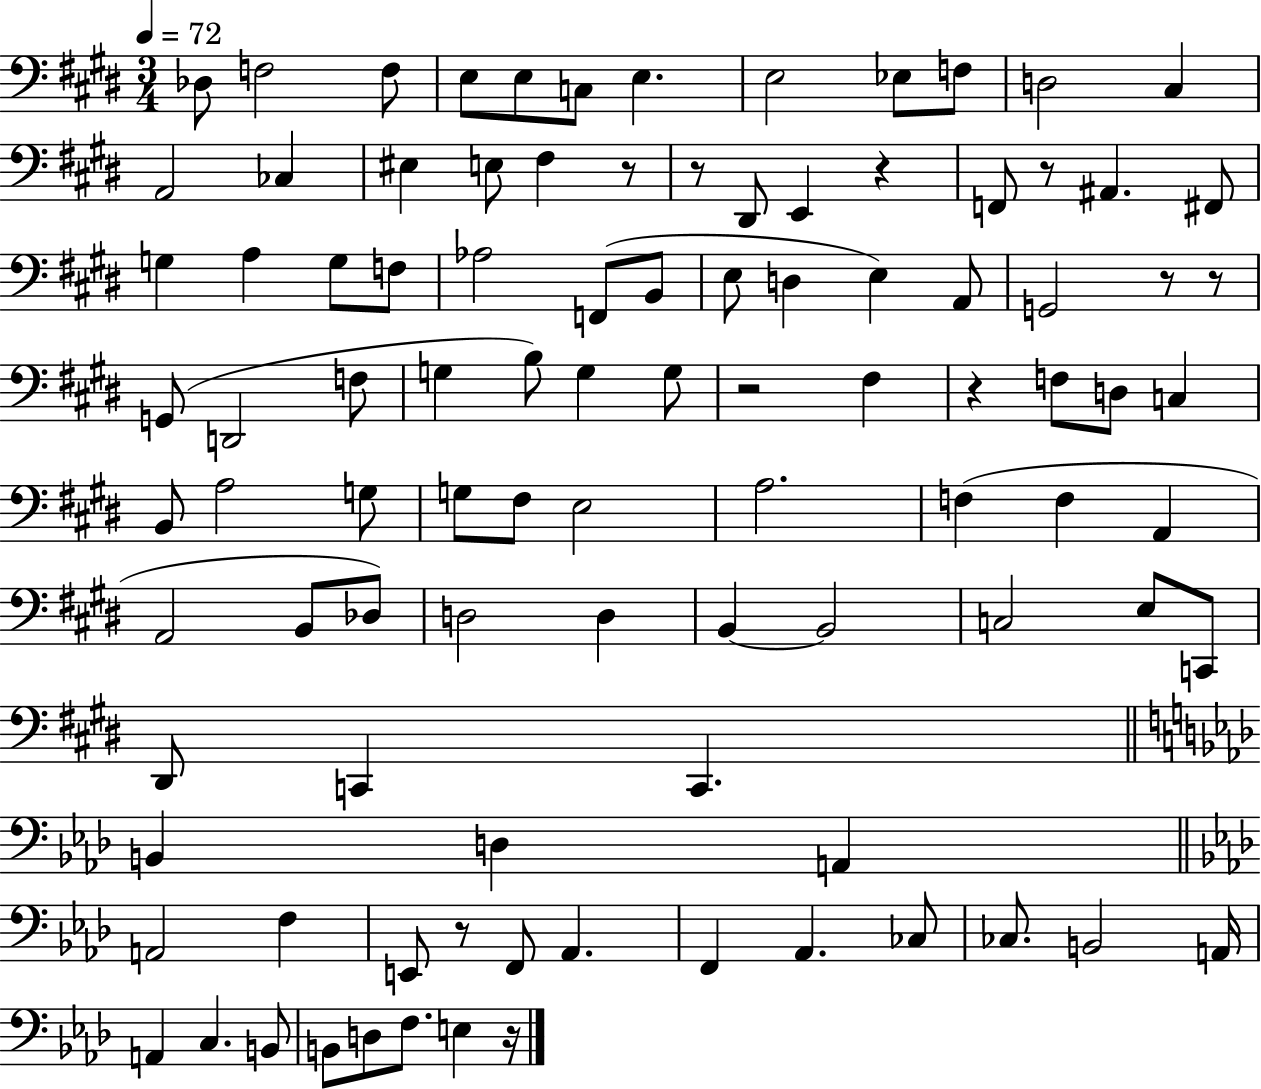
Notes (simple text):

Db3/e F3/h F3/e E3/e E3/e C3/e E3/q. E3/h Eb3/e F3/e D3/h C#3/q A2/h Cb3/q E#3/q E3/e F#3/q R/e R/e D#2/e E2/q R/q F2/e R/e A#2/q. F#2/e G3/q A3/q G3/e F3/e Ab3/h F2/e B2/e E3/e D3/q E3/q A2/e G2/h R/e R/e G2/e D2/h F3/e G3/q B3/e G3/q G3/e R/h F#3/q R/q F3/e D3/e C3/q B2/e A3/h G3/e G3/e F#3/e E3/h A3/h. F3/q F3/q A2/q A2/h B2/e Db3/e D3/h D3/q B2/q B2/h C3/h E3/e C2/e D#2/e C2/q C2/q. B2/q D3/q A2/q A2/h F3/q E2/e R/e F2/e Ab2/q. F2/q Ab2/q. Cb3/e Cb3/e. B2/h A2/s A2/q C3/q. B2/e B2/e D3/e F3/e. E3/q R/s